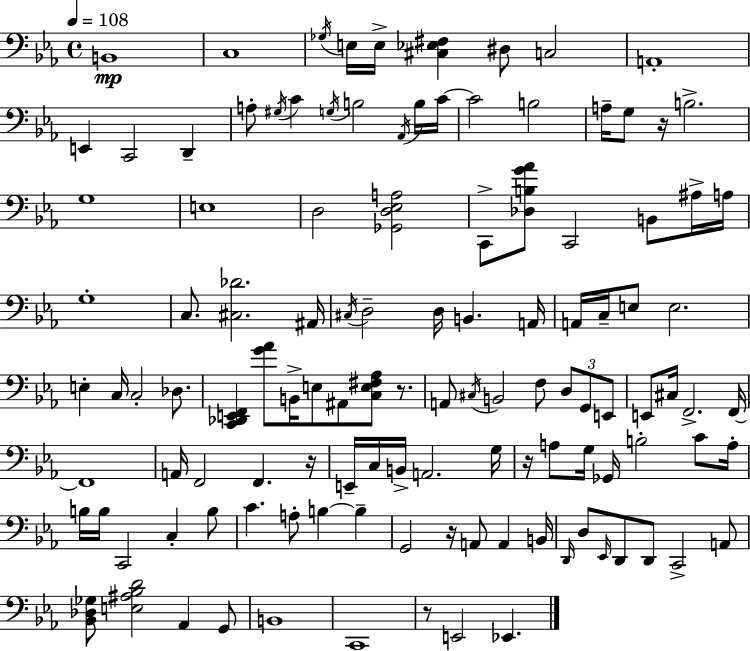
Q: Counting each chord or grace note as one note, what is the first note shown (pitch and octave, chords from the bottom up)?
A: B2